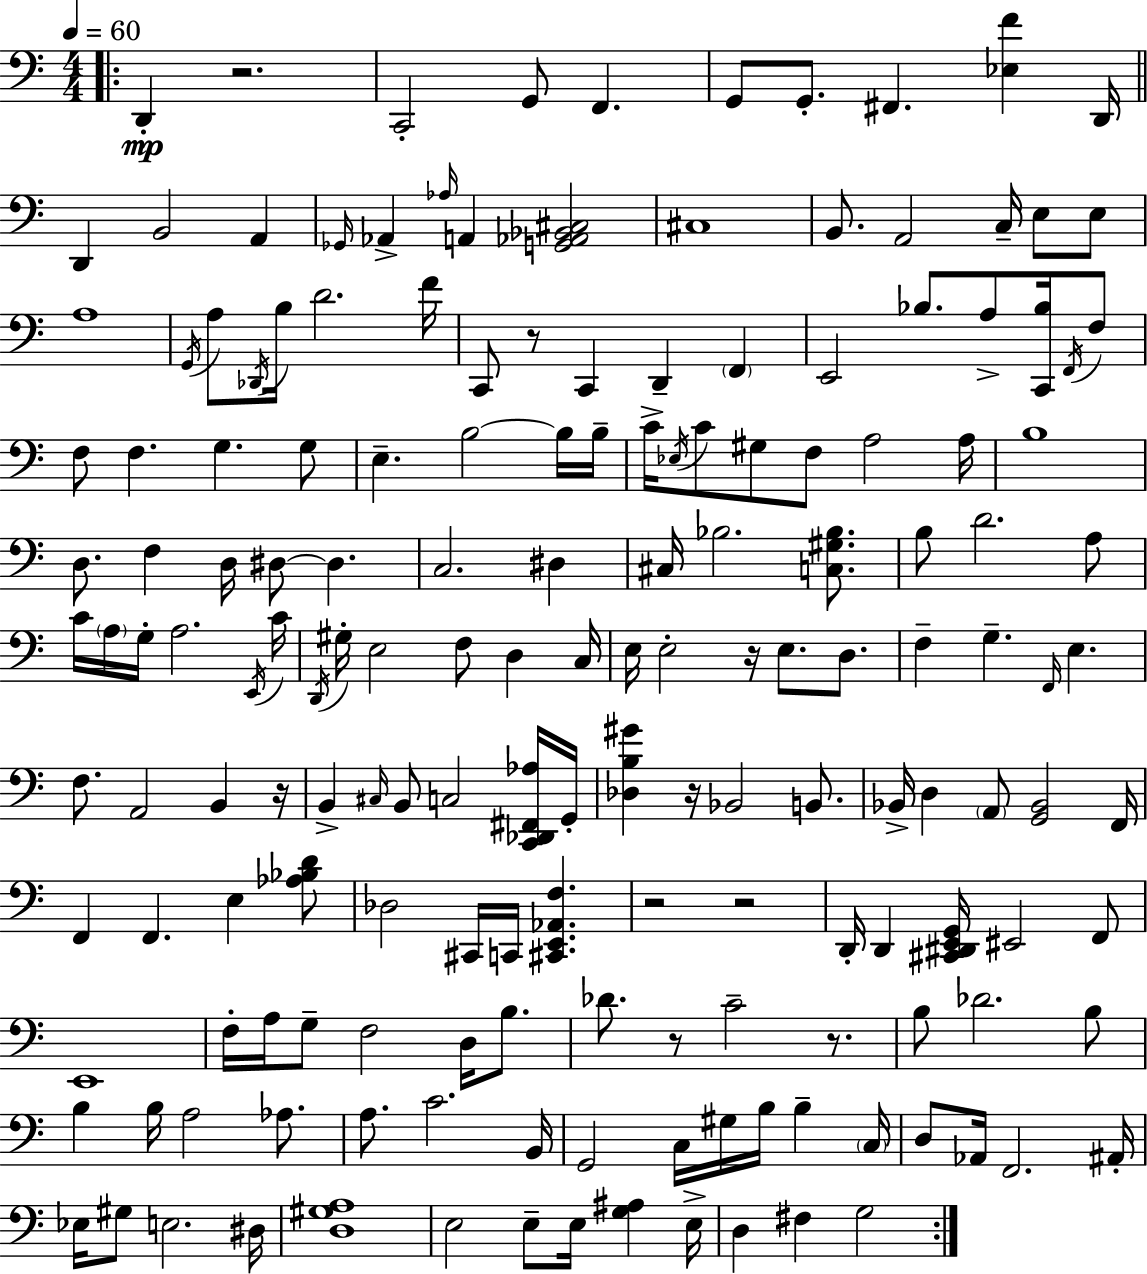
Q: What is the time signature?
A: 4/4